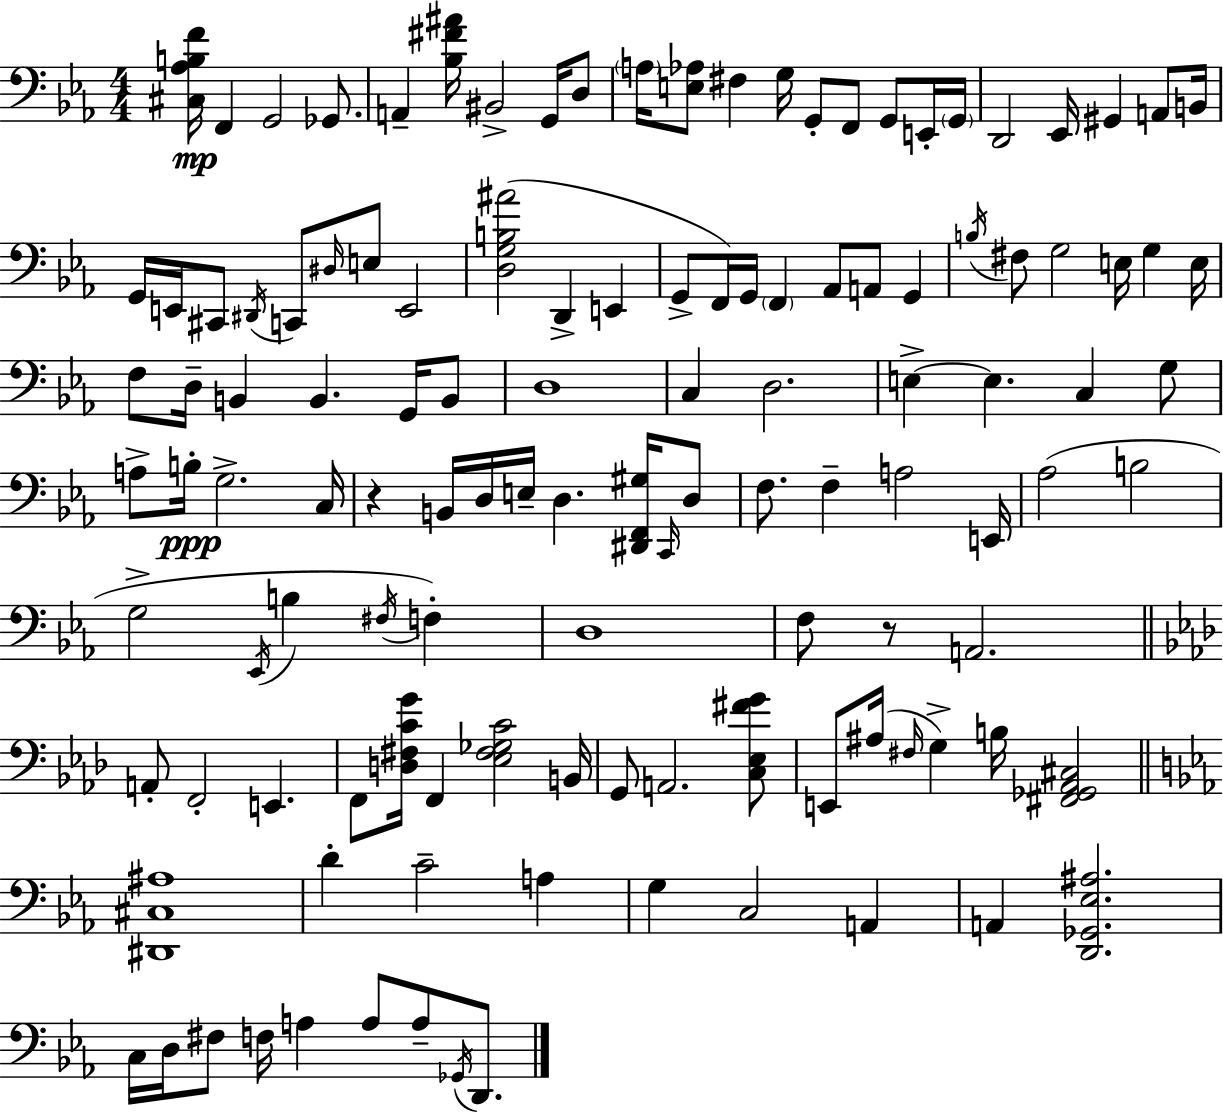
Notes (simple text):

[C#3,Ab3,B3,F4]/s F2/q G2/h Gb2/e. A2/q [Bb3,F#4,A#4]/s B#2/h G2/s D3/e A3/s [E3,Ab3]/e F#3/q G3/s G2/e F2/e G2/e E2/s G2/s D2/h Eb2/s G#2/q A2/e B2/s G2/s E2/s C#2/e {D#2/s} C2/e {D#3/s} E3/e E2/h [D3,G3,B3,A#4]/h D2/q E2/q G2/e F2/s G2/s F2/q Ab2/e A2/e G2/q {B3/s} F#3/e G3/h E3/s G3/q E3/s F3/e D3/s B2/q B2/q. G2/s B2/e D3/w C3/q D3/h. E3/q E3/q. C3/q G3/e A3/e B3/s G3/h. C3/s R/q B2/s D3/s E3/s D3/q. [D#2,F2,G#3]/s {C2/s} D3/e F3/e. F3/q A3/h E2/s Ab3/h B3/h G3/h {Eb2/s} B3/q {F#3/s} F3/q D3/w F3/e R/e A2/h. A2/e F2/h E2/q. F2/e [D3,F#3,C4,G4]/s F2/q [Eb3,F#3,Gb3,C4]/h B2/s G2/e A2/h. [C3,Eb3,F#4,G4]/e E2/e A#3/s {F#3/s} G3/q B3/s [F#2,Gb2,Ab2,C#3]/h [D#2,C#3,A#3]/w D4/q C4/h A3/q G3/q C3/h A2/q A2/q [D2,Gb2,Eb3,A#3]/h. C3/s D3/s F#3/e F3/s A3/q A3/e A3/e {Gb2/s} D2/e.